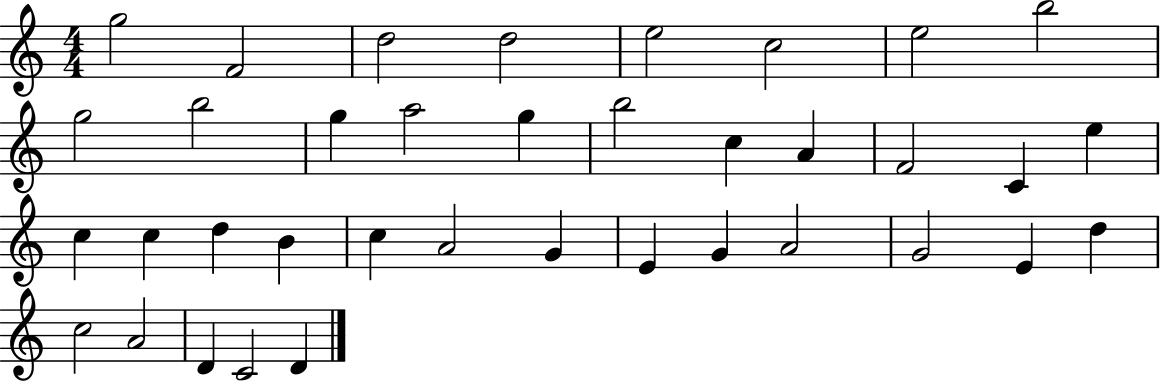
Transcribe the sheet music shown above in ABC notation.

X:1
T:
M:4/4
L:1/8
K:C
g4 F4 | d4 d4 | e4 c4 | e4 b4 |
g4 b4 | g2 a4 g2 | b4 c2 A2 | F4 C2 e2 |
c2 c2 d2 B2 | c2 A4 G2 | E2 G2 A4 | G4 E2 d2 |
c4 A4 | D2 C4 D2 |]